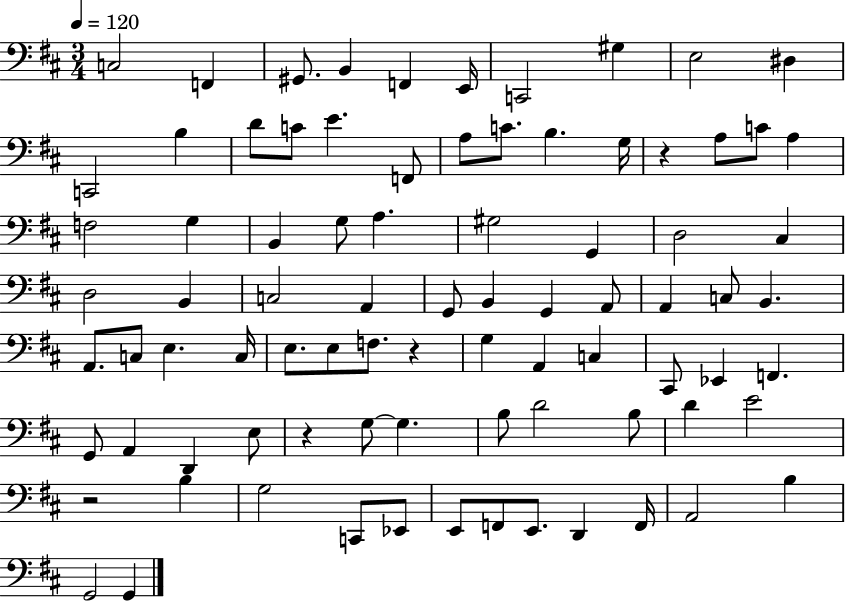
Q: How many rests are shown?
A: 4